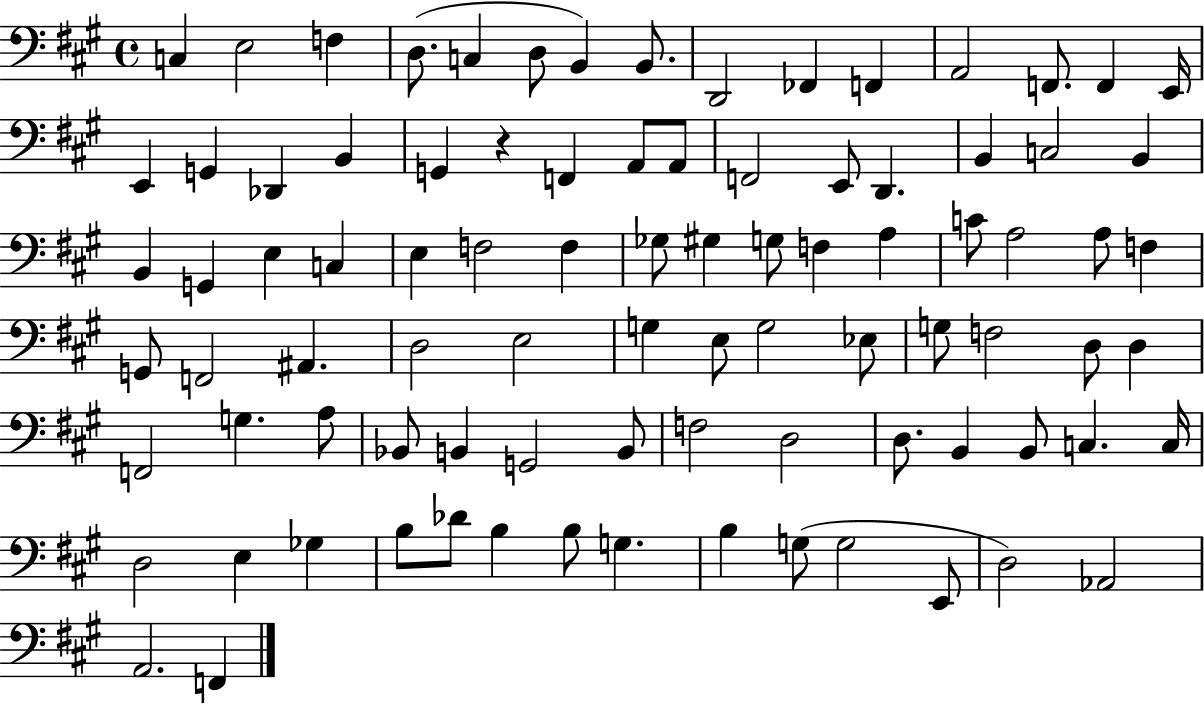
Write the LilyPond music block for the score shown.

{
  \clef bass
  \time 4/4
  \defaultTimeSignature
  \key a \major
  c4 e2 f4 | d8.( c4 d8 b,4) b,8. | d,2 fes,4 f,4 | a,2 f,8. f,4 e,16 | \break e,4 g,4 des,4 b,4 | g,4 r4 f,4 a,8 a,8 | f,2 e,8 d,4. | b,4 c2 b,4 | \break b,4 g,4 e4 c4 | e4 f2 f4 | ges8 gis4 g8 f4 a4 | c'8 a2 a8 f4 | \break g,8 f,2 ais,4. | d2 e2 | g4 e8 g2 ees8 | g8 f2 d8 d4 | \break f,2 g4. a8 | bes,8 b,4 g,2 b,8 | f2 d2 | d8. b,4 b,8 c4. c16 | \break d2 e4 ges4 | b8 des'8 b4 b8 g4. | b4 g8( g2 e,8 | d2) aes,2 | \break a,2. f,4 | \bar "|."
}